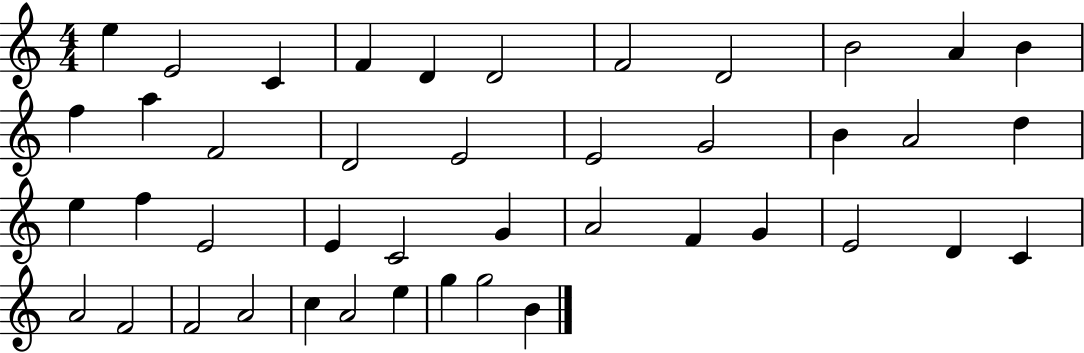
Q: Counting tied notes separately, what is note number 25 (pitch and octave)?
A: E4